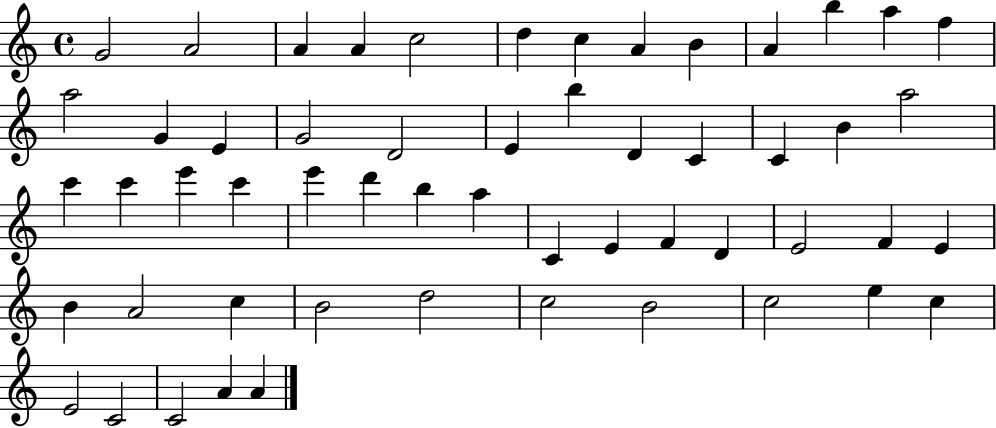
G4/h A4/h A4/q A4/q C5/h D5/q C5/q A4/q B4/q A4/q B5/q A5/q F5/q A5/h G4/q E4/q G4/h D4/h E4/q B5/q D4/q C4/q C4/q B4/q A5/h C6/q C6/q E6/q C6/q E6/q D6/q B5/q A5/q C4/q E4/q F4/q D4/q E4/h F4/q E4/q B4/q A4/h C5/q B4/h D5/h C5/h B4/h C5/h E5/q C5/q E4/h C4/h C4/h A4/q A4/q